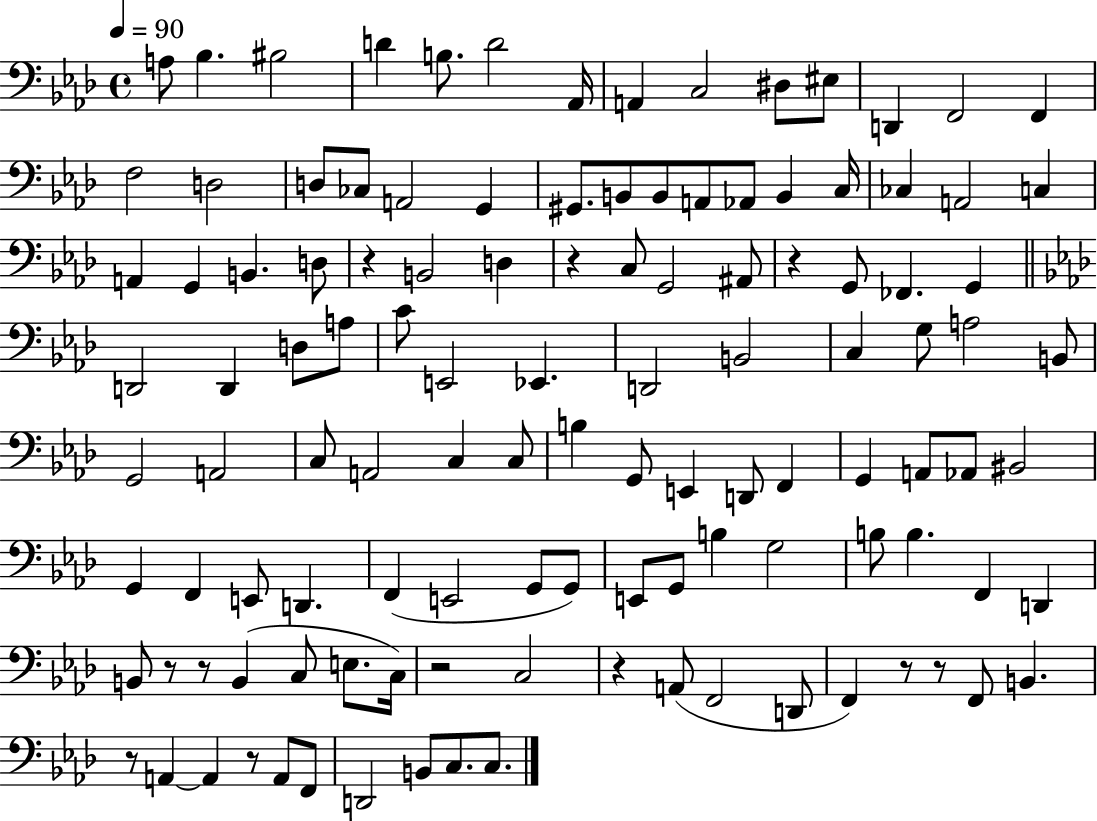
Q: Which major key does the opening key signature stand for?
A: Ab major